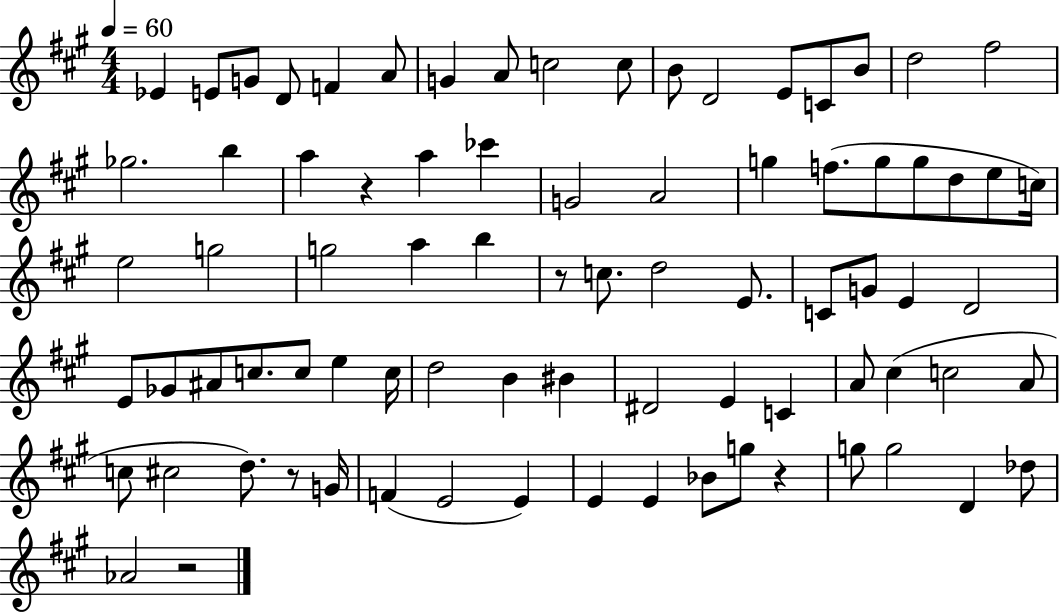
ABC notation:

X:1
T:
M:4/4
L:1/8
Q:1/4=60
K:A
_E2 =E =G D =F2 A | =G2 A =c4 =c | B D4 E =C B | d4 f4 |
_g6 b2 | a2 z2 a2 _c'2 | =G4 A4 | =g2 (=f3/2 =g =g d e =c/2) |
e4 =g4 | =g4 a2 b2 | z =c3/2 d4 E3/2 | =C =G E2 D4 |
E _G ^A =c3/2 =c e2 =c/2 | d4 B2 ^B2 | ^D4 E2 =C2 | A (c2 =c4 A |
=c ^c4 d3/2) z =G/2 | (=F2 E4 E2) | E2 E2 _B =g z2 | =g =g4 D2 _d |
_A4 z4 |]